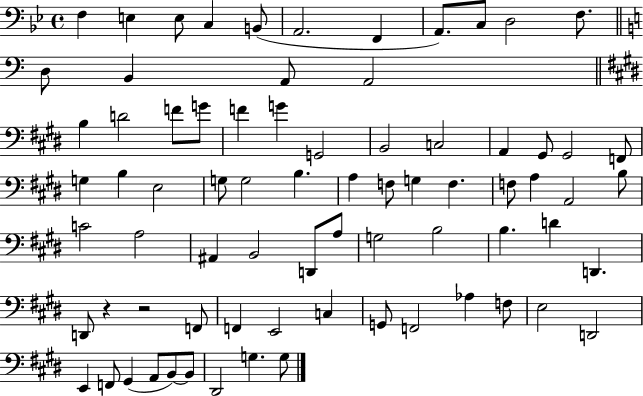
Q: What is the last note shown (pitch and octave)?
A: G3